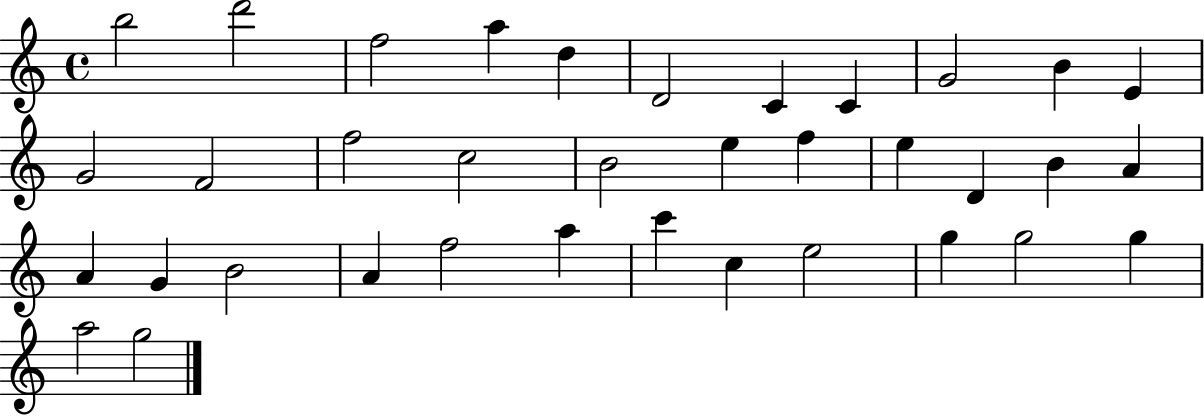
{
  \clef treble
  \time 4/4
  \defaultTimeSignature
  \key c \major
  b''2 d'''2 | f''2 a''4 d''4 | d'2 c'4 c'4 | g'2 b'4 e'4 | \break g'2 f'2 | f''2 c''2 | b'2 e''4 f''4 | e''4 d'4 b'4 a'4 | \break a'4 g'4 b'2 | a'4 f''2 a''4 | c'''4 c''4 e''2 | g''4 g''2 g''4 | \break a''2 g''2 | \bar "|."
}